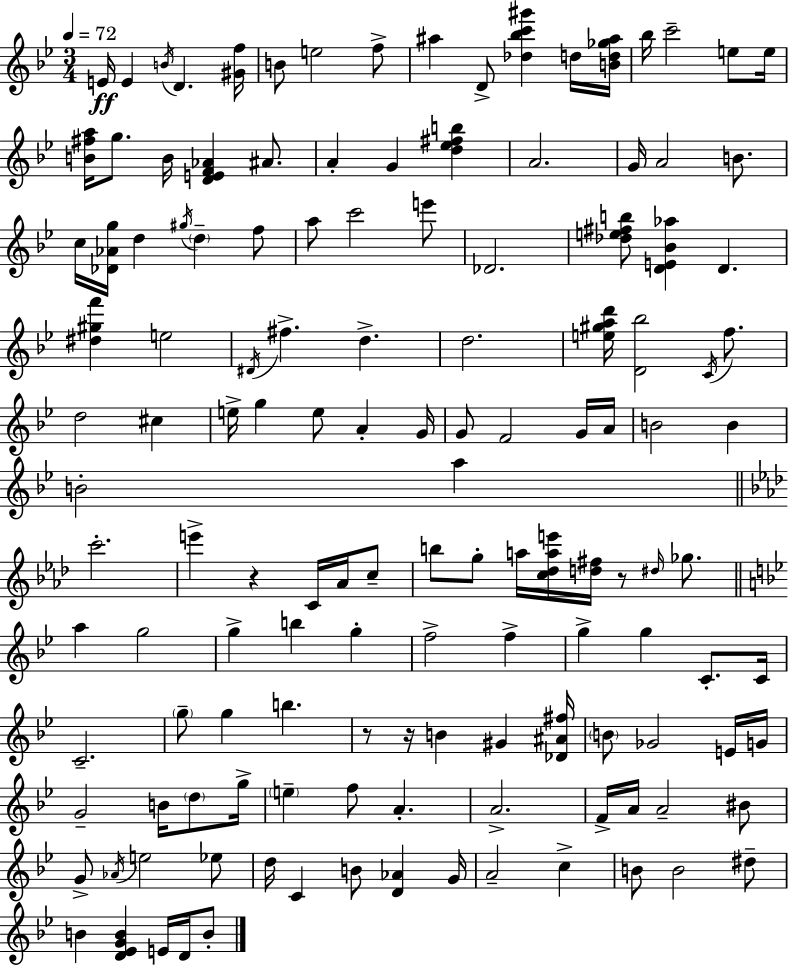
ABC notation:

X:1
T:
M:3/4
L:1/8
Q:1/4=72
K:Bb
!ff!=E/2 =E2 {/=B/2} D3 [^Gf]/2 | =B =e4 !accent!f | ^a2 !accent!D [_dbc'^g']2 =d/2 [=B=d_g^a]/2 | b/2 !tenuto!c'4 =e =e/2 |
[=B^fa]/2 g3/2 =B/2 [D=E=F_A]2 ^A3/2 | .A2 G2 [de^f=b]2 | A6 | G/2 A4 =B3/2 |
c/2 [_D_Ag]/2 =d2 {/^g/2} !tenuto!=d2 f | a c'4 =e' | _D6 | [_d=e^f=b] [=D=E_B_a]2 =D3 |
[^d^gf']2 =e4 | {/^D/2} !accent!^f3 !accent!=d3 | d6 | [=e^gad']/2 [Db]4 {/C/2} f3/2 |
d4 ^c2 | !accent!=e/2 g2 =e .A2 G/2 | G F4 G/2 A/2 | =B4 =B2 |
.=B4 a2 ||
K:Ab
.c'6 | !accent!=e'2 z2 C/2 A/2 !tenuto!c | =b .g =a/2 [cd=a=e']/2 [=d^f]/2 z {^d/2} _g3/2 ||
K:Bb
a2 g4 | !accent!g2 =b2 .g2 | !accent!f4 !accent!f2 | !accent!g2 g2 .C3/2 C/2 |
!tenuto!C6 | !tenuto!g g2 =b3 | z z/2 =B2 ^G2 [_D^A^f]/2 | =B _G4 =E/2 =G/2 |
!tenuto!G4 =B/2 d !accent!g/2 | !tenuto!=e2 f .A3 | !accent!A6 | !accent!F/2 A/2 !tenuto!A4 ^B |
!accent!G {/_A/2} =e4 _e | d/2 C2 =B [D_A]2 G/2 | !tenuto!A4 !accent!c2 | =B =B4 !tenuto!^d |
=B2 [DEG=B]2 =E/2 D/2 .=B |]